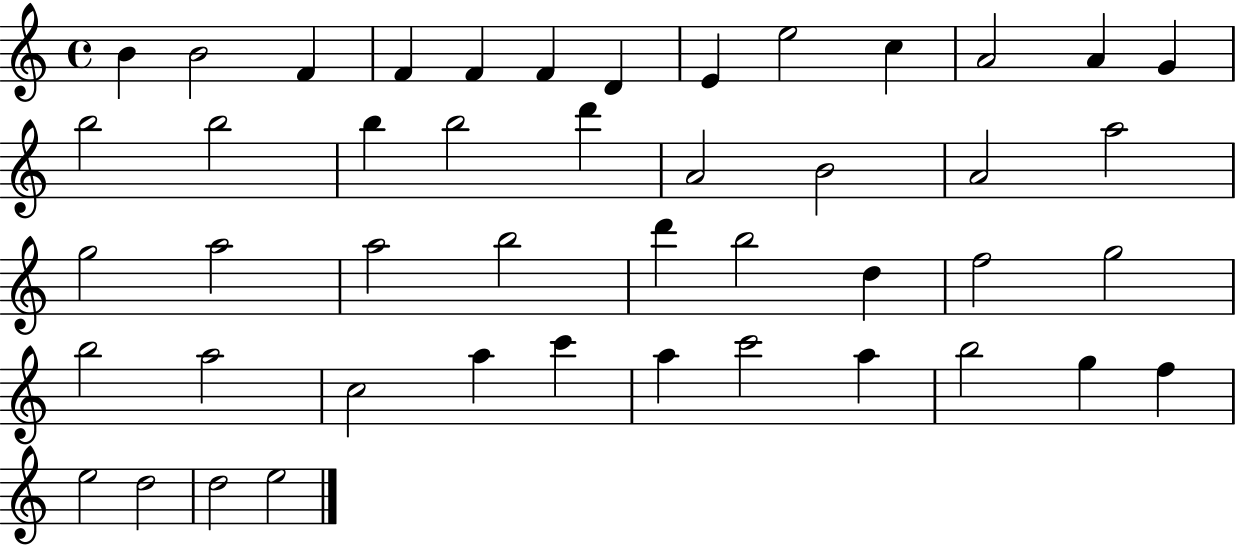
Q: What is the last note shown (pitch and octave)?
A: E5